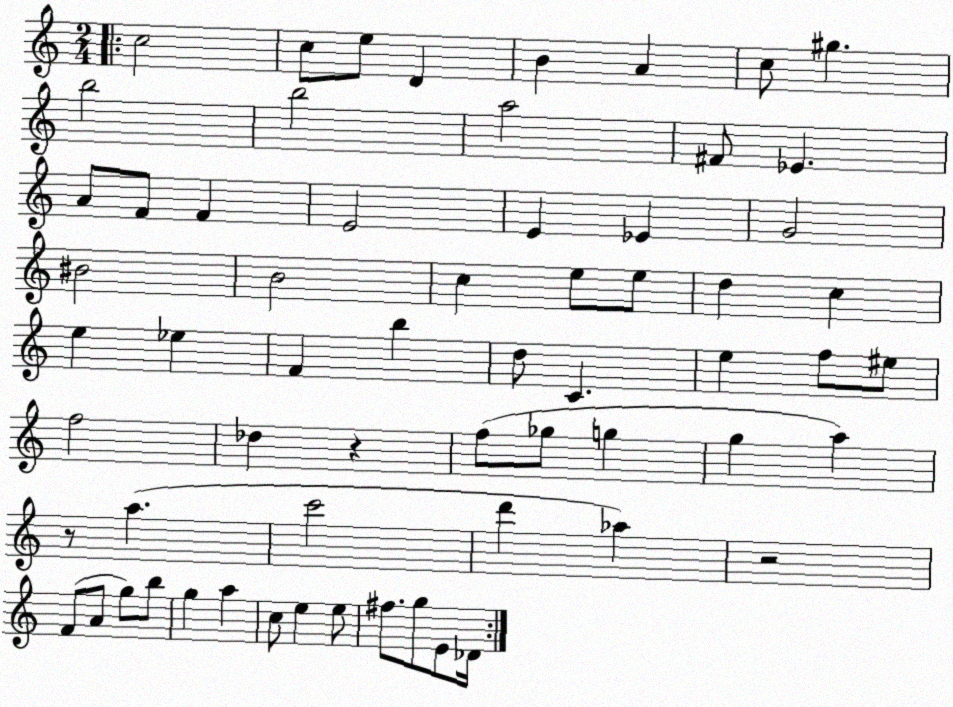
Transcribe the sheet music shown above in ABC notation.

X:1
T:
M:2/4
L:1/8
K:C
|: c4 | c e D2 | B2 A2 | c ^g3 |
b4 | b4 | a4 | ^F _E3 |
A F F2 | E4 | E2 _E2 | G4 |
^B4 | B4 | c2 e e | d2 c2 |
e2 _e2 | F2 b2 | d C3 | e2 f ^e |
f4 | _d2 z2 | (f _g =g2 | g2 a2) |
z (a3 | c'4 | d'2 _a2) | z4 |
(F A g) b | g2 a2 | c e2 e | ^f3/2 g E _D/2 :|